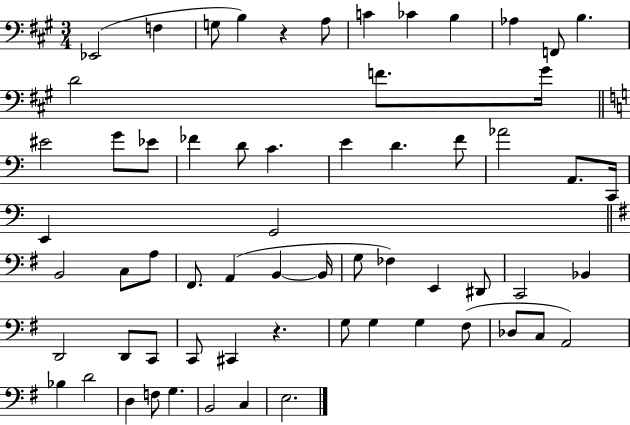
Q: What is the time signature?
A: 3/4